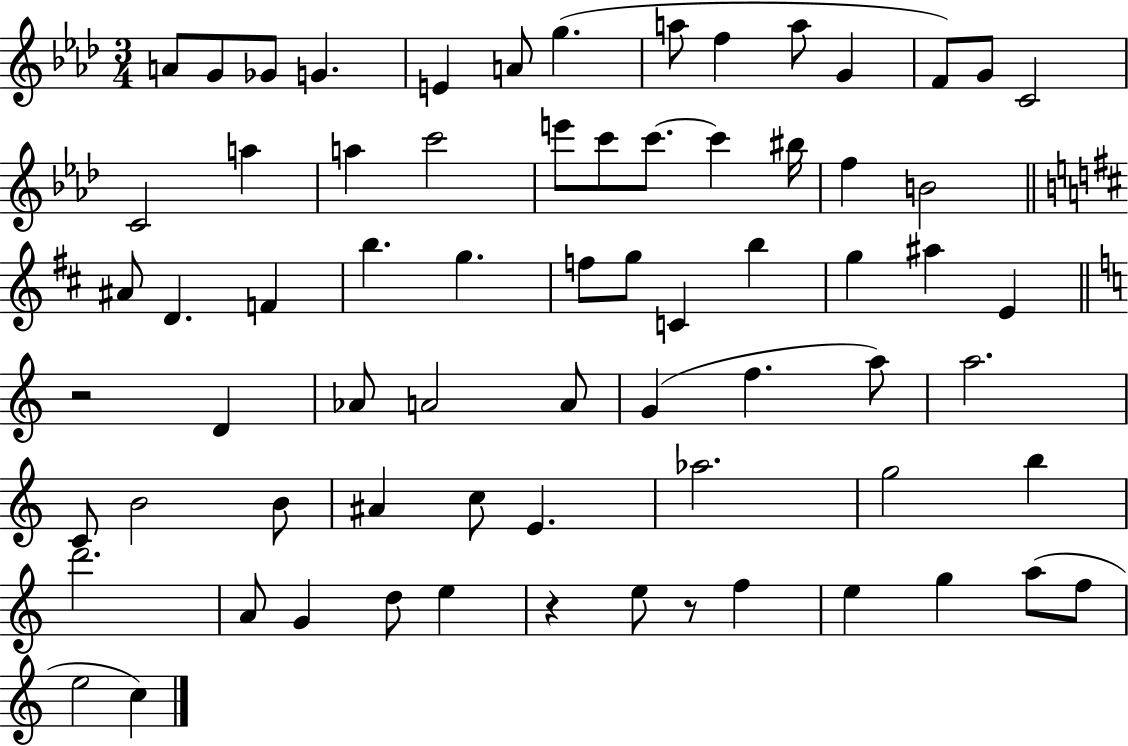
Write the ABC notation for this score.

X:1
T:
M:3/4
L:1/8
K:Ab
=A G _G =G3 | =E2 =A (g3 | =a f2 =a G2 | F) G C4 |
C4 =a2 | =a2 c'4 | =e' c' c'3/2- c'2 ^b/2 | f2 =B4 ||
K:D
^A D3 =F2 | b3 g3 | =f g =C2 b2 | g2 ^a2 E2 ||
K:C
z4 D2 | _A =A4 =A | (G2 f3 a) | a6 |
C B4 B | ^A2 c E3 | _a6 | g4 b2 |
d'6 | A G2 d e2 | z2 e z f2 | e2 g2 (a f |
e4 c2) |]